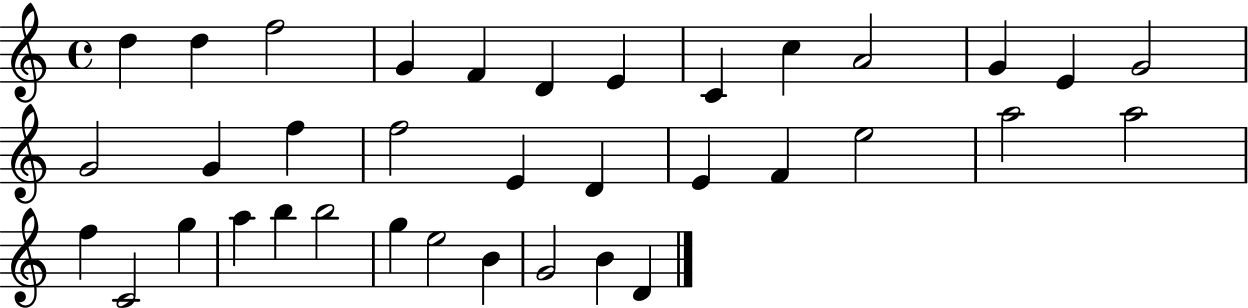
{
  \clef treble
  \time 4/4
  \defaultTimeSignature
  \key c \major
  d''4 d''4 f''2 | g'4 f'4 d'4 e'4 | c'4 c''4 a'2 | g'4 e'4 g'2 | \break g'2 g'4 f''4 | f''2 e'4 d'4 | e'4 f'4 e''2 | a''2 a''2 | \break f''4 c'2 g''4 | a''4 b''4 b''2 | g''4 e''2 b'4 | g'2 b'4 d'4 | \break \bar "|."
}